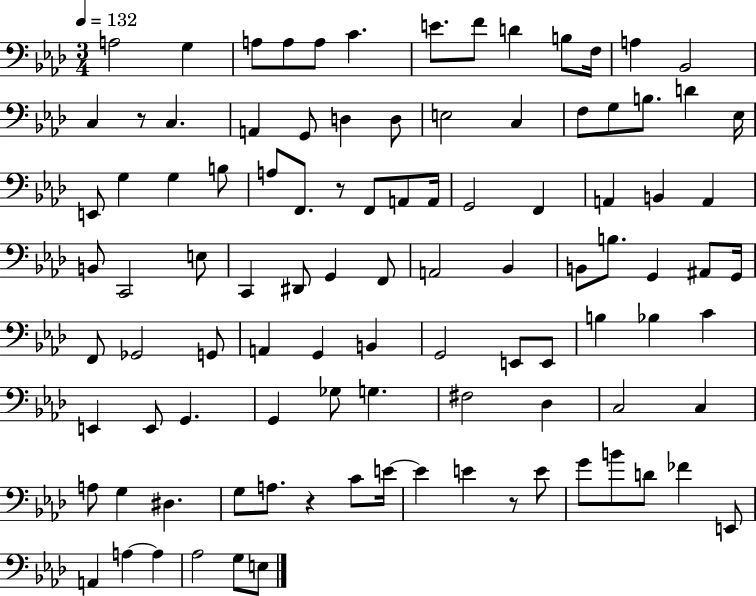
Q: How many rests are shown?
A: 4